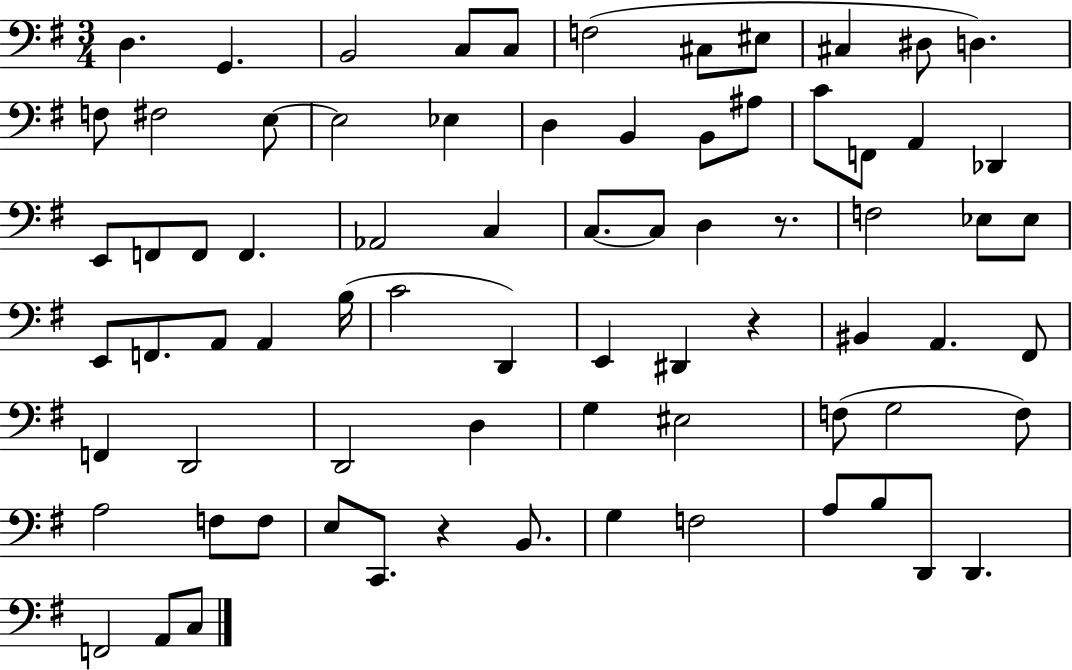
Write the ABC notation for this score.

X:1
T:
M:3/4
L:1/8
K:G clef=bass
D,3 G,,3 | B,,4 C, C, | (=F,4 ^C, ^E, | ^C,2 ^D, =D,3) |
=F, ^F,4 E,- | E,4 _E,2 | D,2 B,,2 B,, ^A, | C =F,, A,,2 _D,,2 |
E,, =F,, =F,, =F,,3 | _A,,4 C,2 | C,3/2- C, D,2 z3/2 | =F,4 _E, _E, |
E,, =F,,3/2 A,, A,,2 (B,/2 | C4 D,,2) | E,,2 ^D,,2 z2 | ^B,,2 A,,3 F,, |
=F,,2 D,,4 | D,,4 D,2 | G,2 ^E,4 | (=F, G,4 =F,) |
A,4 =F, =F, | E, C,,3/2 z2 B,,3/2 | G,2 =F,4 | A, B, D,, D,,3 |
=F,,4 A,, C, |]